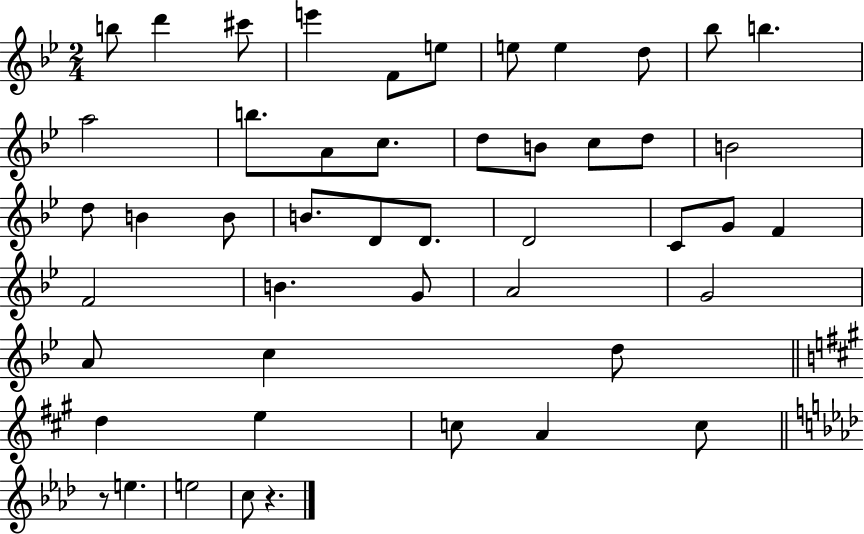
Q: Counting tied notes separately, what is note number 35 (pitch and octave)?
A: G4